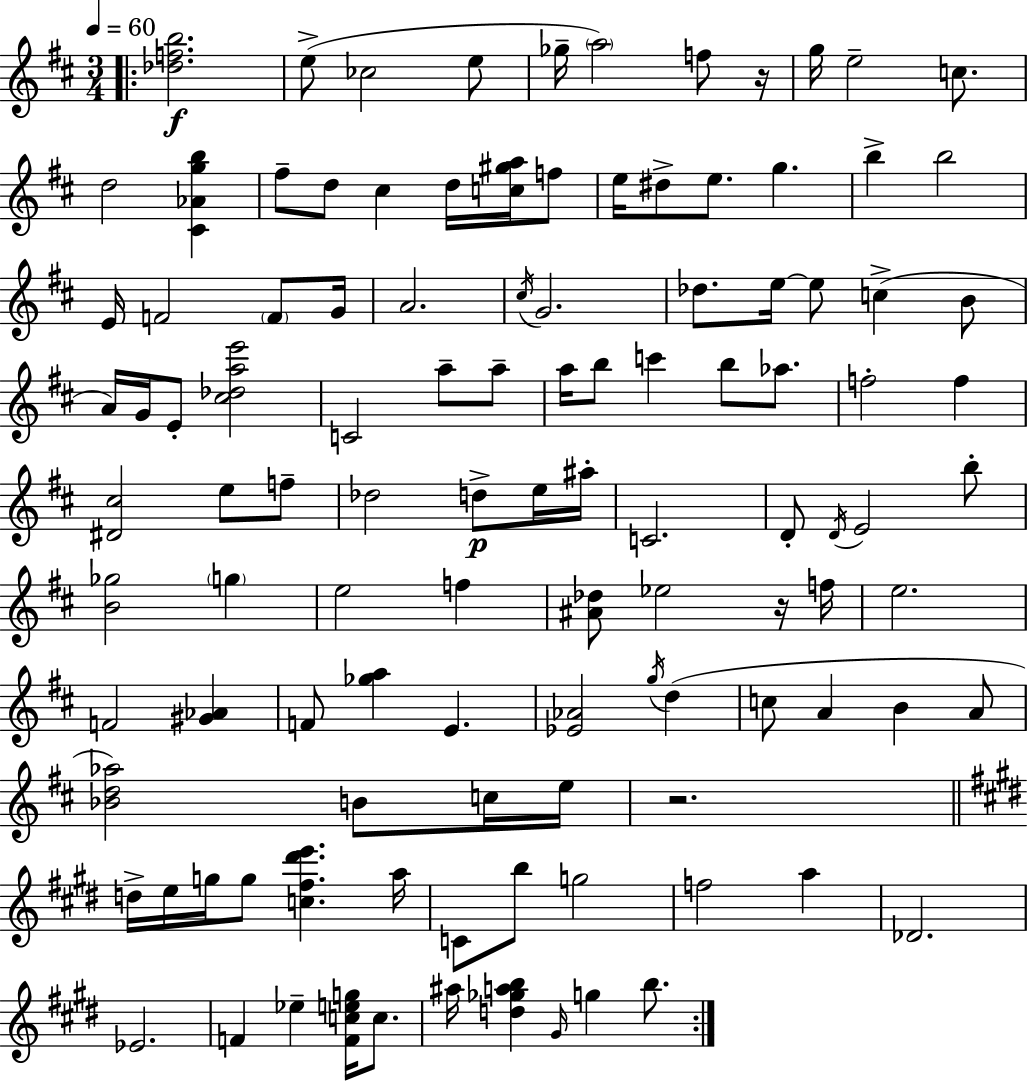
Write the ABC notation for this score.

X:1
T:
M:3/4
L:1/8
Q:1/4=60
K:D
|: !f![_d=fb]6 | (!accent!e _c4 e | !tenuto!_g/2 a4) =f z/2 | g/2 !tenuto!e4 =c3/2 |
d4 [C_Agb]2 | !tenuto!f d c2 d/2 [=c^ga]/2 =f | e/2 !accent!^d e3/2 g3 | !accent!b2 b4 |
E/2 =F4 =F G/2 | A6 | {/c/2} G6 | _d3/2 e/2- e (!accent!=c2 B |
A/2) G/2 .E [c_dae']4 | =C4 !tenuto!a !tenuto!a | a/2 b =c'2 b _a3/2 | .=f4 =f2 |
[^Dc]4 e !tenuto!=f | _d4 !p!!accent!=d e/2 .^a/2 | =C6 | .D {/D/2} E4 .b |
[B_g]4 =g2 | e4 =f2 | [^A_d] _e4 z/2 =f/2 | e6 |
=F4 [^G_A]2 | =F [_ga]2 E3 | [_E_A]4 {/g/2} (d2 | =c A2 B2 A |
[_Bd_a]4) =B =c/2 e/2 | z6 ||
K:E
!accent!=d/2 e/2 =g/2 =g [=cf^d'e']3 a/2 | =C b =g4 | =f4 a2 | _D6 |
_E6 | =F2 !tenuto!_e2 [=F=c=e=g]/2 =c3/2 | ^a/2 [=d_g=ab]2 {^G/2} =g2 b3/2 :|